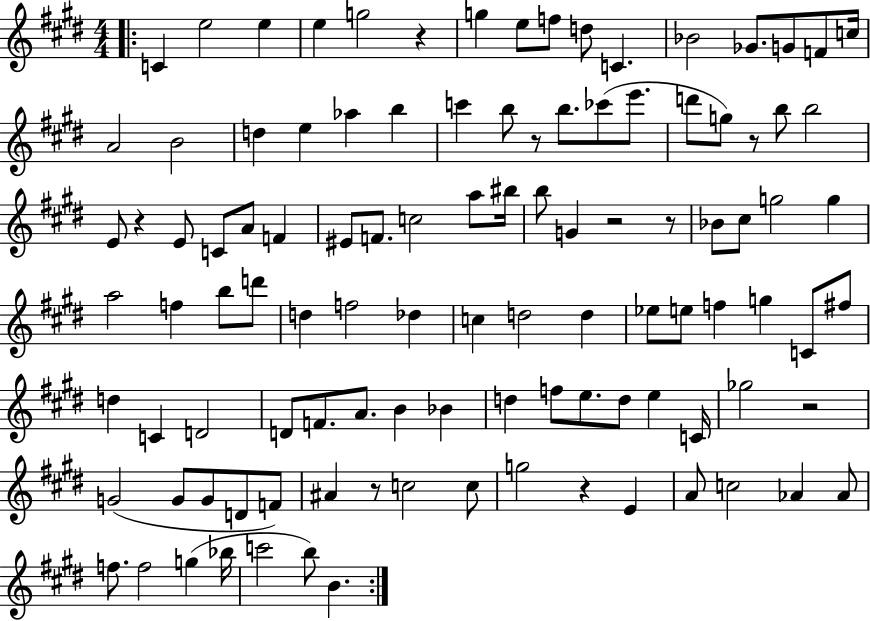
X:1
T:
M:4/4
L:1/8
K:E
|: =C2 e4 e2 | e2 =g4 z2 | =g2 e =f =d =C3 | _B4 _G3/2 =G =F =c/2 |
A4 B4 | =d2 e2 _a2 b2 | =c'2 b z b3/2 (_c' e'3/2 | =d' =g) z b b4 |
E z2 E =C A =F2 | ^E =F3/2 =c4 a ^b/2 | b =G2 z4 z | _B c =g4 =g2 |
a4 =f2 b =d' | =d2 =f4 _d2 | =c2 =d4 =d2 | _e =e =f2 =g2 =C ^f |
=d2 =C2 =D4 | =D =F3/2 A3/2 B2 _B2 | =d2 =f e3/2 =d e2 =C/2 | _g4 z4 |
(=G4 =G =G =D =F) | ^A2 z =c4 =c | =g4 z2 E2 | A =c4 _A2 _A |
=f3/2 =f4 (=g2 _b/2 | =c'4 b) B3 :|